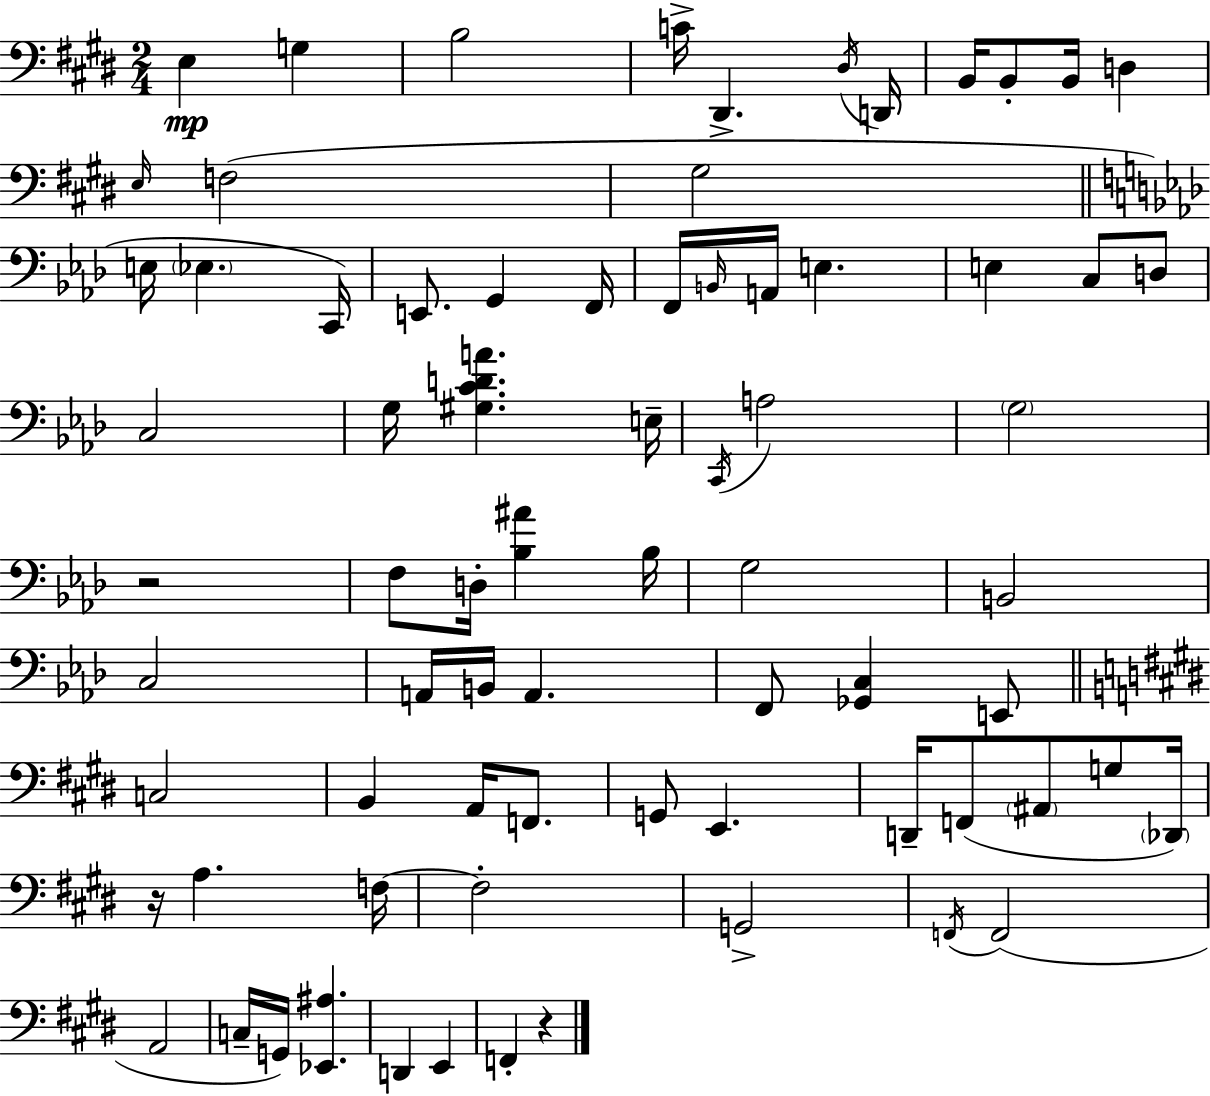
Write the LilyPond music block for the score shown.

{
  \clef bass
  \numericTimeSignature
  \time 2/4
  \key e \major
  e4\mp g4 | b2 | c'16-> dis,4.-> \acciaccatura { dis16 } d,16 | b,16 b,8-. b,16 d4 | \break \grace { e16 }( f2 | gis2 | \bar "||" \break \key f \minor e16 \parenthesize ees4. c,16) | e,8. g,4 f,16 | f,16 \grace { b,16 } a,16 e4. | e4 c8 d8 | \break c2 | g16 <gis c' d' a'>4. e16-- | \acciaccatura { c,16 } a2 | \parenthesize g2 | \break r2 | f8 d16-. <bes ais'>4 bes16 | g2 | b,2 | \break c2 | a,16 b,16 a,4. | f,8 <ges, c>4 e,8 | \bar "||" \break \key e \major c2 | b,4 a,16 f,8. | g,8 e,4. | d,16-- f,8( \parenthesize ais,8 g8 \parenthesize des,16) | \break r16 a4. f16~ | f2-. | g,2-> | \acciaccatura { f,16 } f,2( | \break a,2 | c16-- g,16) <ees, ais>4. | d,4 e,4 | f,4-. r4 | \break \bar "|."
}